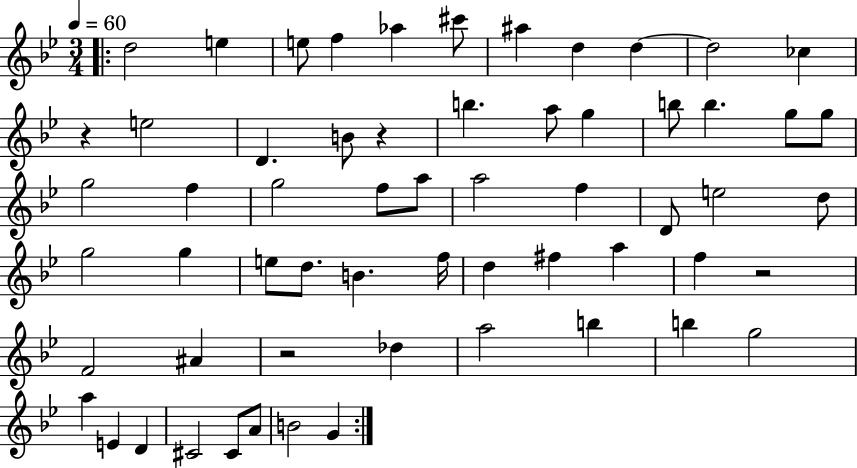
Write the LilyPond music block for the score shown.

{
  \clef treble
  \numericTimeSignature
  \time 3/4
  \key bes \major
  \tempo 4 = 60
  \repeat volta 2 { \bar ".|:" d''2 e''4 | e''8 f''4 aes''4 cis'''8 | ais''4 d''4 d''4~ | d''2 ces''4 | \break r4 e''2 | d'4. b'8 r4 | b''4. a''8 g''4 | b''8 b''4. g''8 g''8 | \break g''2 f''4 | g''2 f''8 a''8 | a''2 f''4 | d'8 e''2 d''8 | \break g''2 g''4 | e''8 d''8. b'4. f''16 | d''4 fis''4 a''4 | f''4 r2 | \break f'2 ais'4 | r2 des''4 | a''2 b''4 | b''4 g''2 | \break a''4 e'4 d'4 | cis'2 cis'8 a'8 | b'2 g'4 | }
}